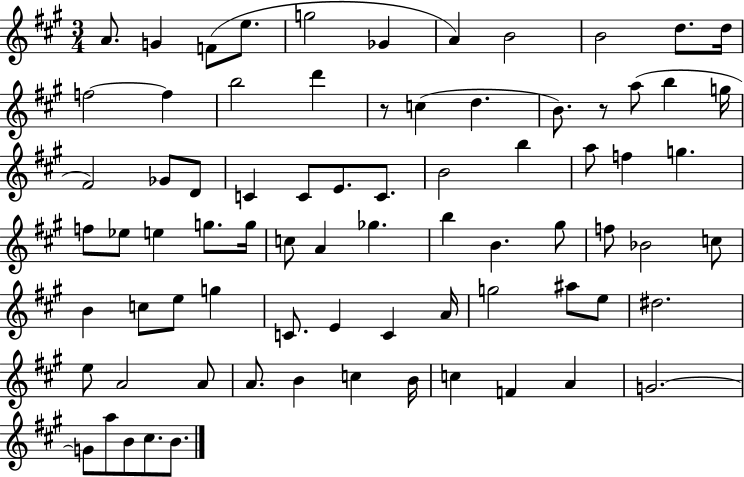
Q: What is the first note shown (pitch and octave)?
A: A4